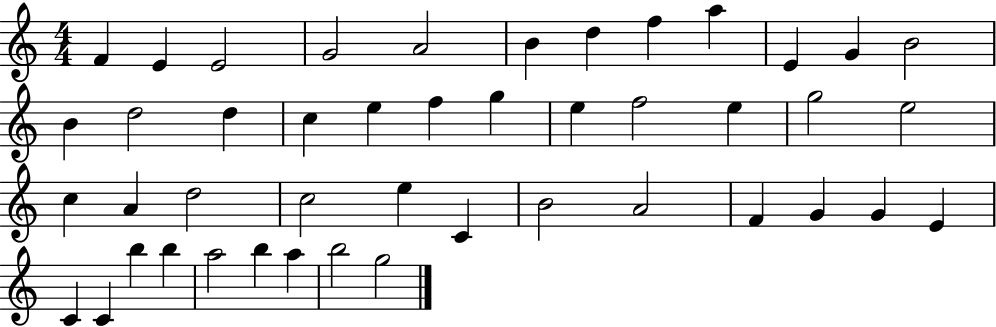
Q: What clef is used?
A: treble